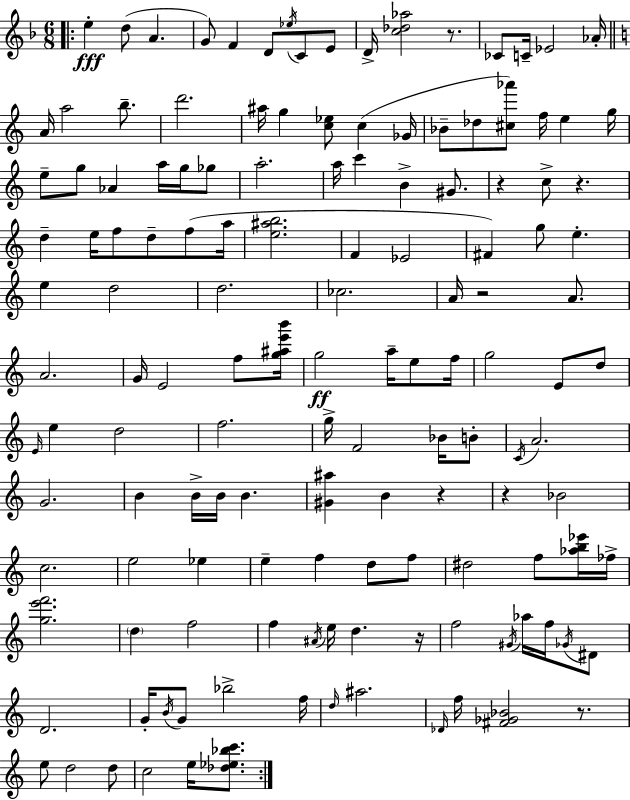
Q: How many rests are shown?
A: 8